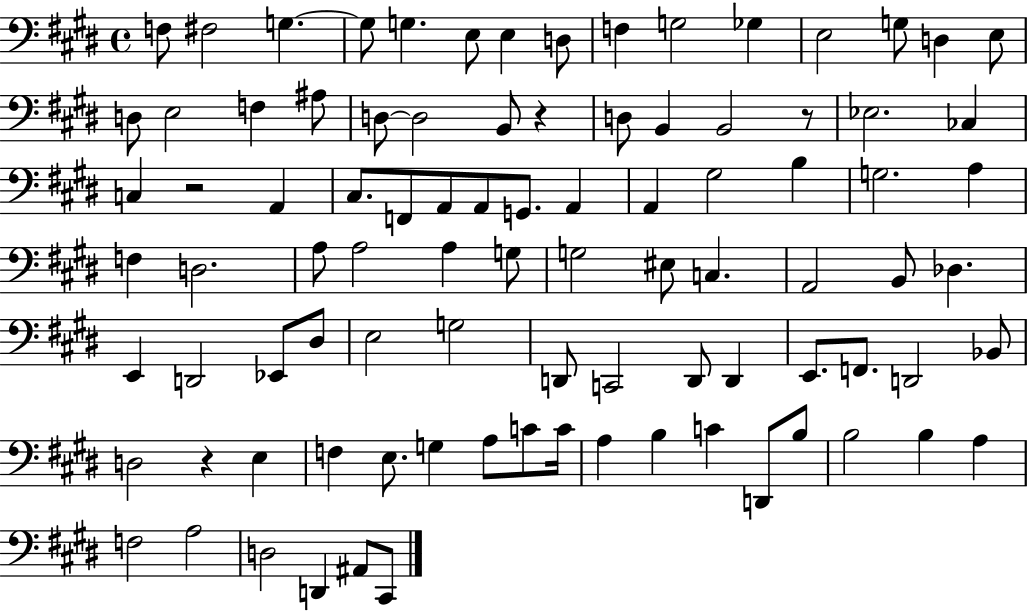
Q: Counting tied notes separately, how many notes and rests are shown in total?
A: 92